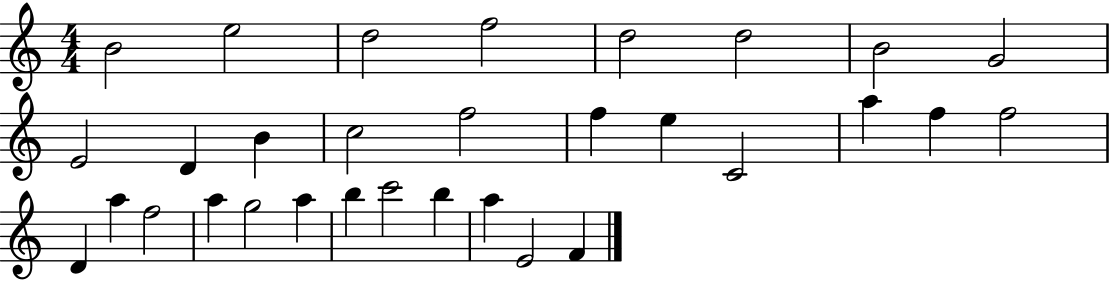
{
  \clef treble
  \numericTimeSignature
  \time 4/4
  \key c \major
  b'2 e''2 | d''2 f''2 | d''2 d''2 | b'2 g'2 | \break e'2 d'4 b'4 | c''2 f''2 | f''4 e''4 c'2 | a''4 f''4 f''2 | \break d'4 a''4 f''2 | a''4 g''2 a''4 | b''4 c'''2 b''4 | a''4 e'2 f'4 | \break \bar "|."
}